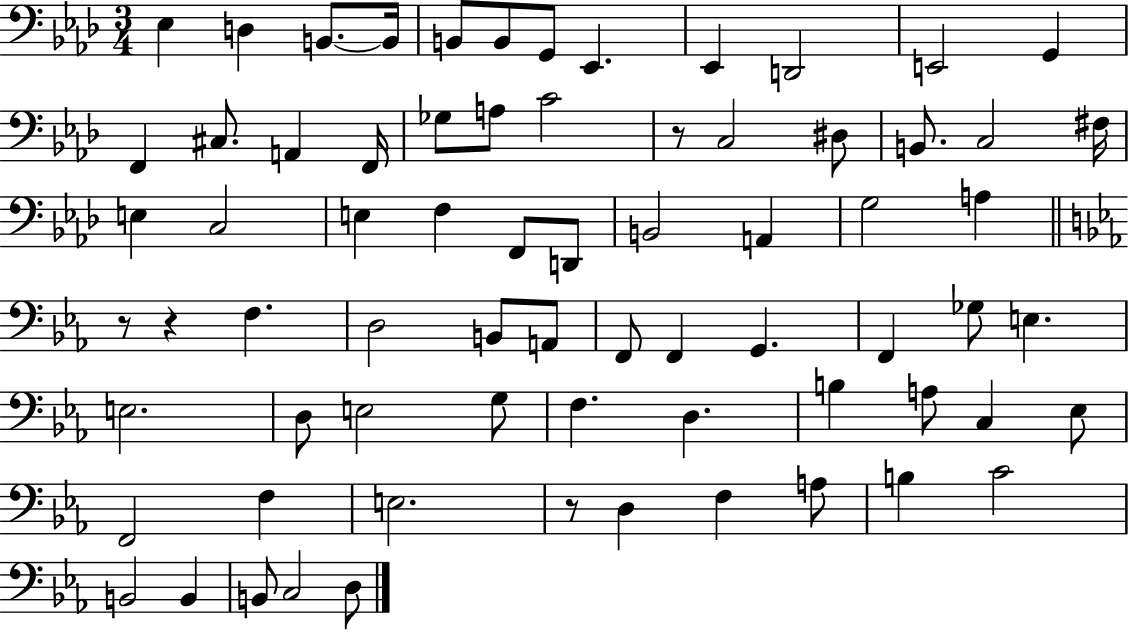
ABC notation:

X:1
T:
M:3/4
L:1/8
K:Ab clef=bass
E,2 =D,2 =B,,3/2- =B,,/2 | =B,, =B,, G,, E,,3 | E,,2 =D,,4 | =E,,4 G,,2 |
F,,2 ^C,3/2 =A,,2 F,,/2 | _G, =A, C4 | z C,4 ^D, | =B,,3/2 C,4 ^F,/2 |
=E,2 C,4 | =E,2 F,2 F,, =D,, | =B,,4 =A,,2 | G,4 =A,2 ||
K:Cm clef=bass
z z2 F,3 | D,4 =B,, =A,, | F,, F,,2 G,,3 | F,,2 _G, =E,3 |
=E,6 | D, =E,4 G, | F,3 D,3 | =B,2 =A, C,2 E, |
F,,4 F,2 | =E,6 | z D,2 F,2 =A, | =B,2 C4 |
=B,,4 =B,,2 | =B,, C,4 D, |]